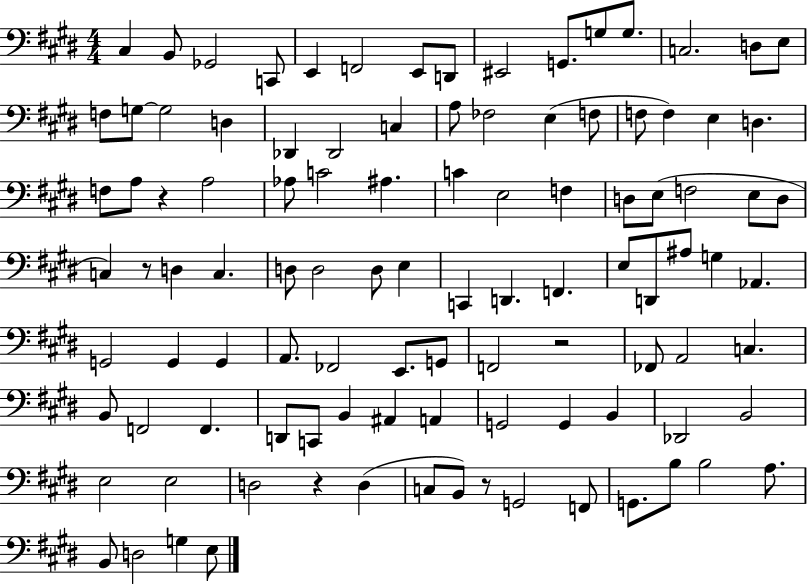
{
  \clef bass
  \numericTimeSignature
  \time 4/4
  \key e \major
  cis4 b,8 ges,2 c,8 | e,4 f,2 e,8 d,8 | eis,2 g,8. g8 g8. | c2. d8 e8 | \break f8 g8~ g2 d4 | des,4 des,2 c4 | a8 fes2 e4( f8 | f8 f4) e4 d4. | \break f8 a8 r4 a2 | aes8 c'2 ais4. | c'4 e2 f4 | d8 e8( f2 e8 d8 | \break c4) r8 d4 c4. | d8 d2 d8 e4 | c,4 d,4. f,4. | e8 d,8 ais8 g4 aes,4. | \break g,2 g,4 g,4 | a,8. fes,2 e,8. g,8 | f,2 r2 | fes,8 a,2 c4. | \break b,8 f,2 f,4. | d,8 c,8 b,4 ais,4 a,4 | g,2 g,4 b,4 | des,2 b,2 | \break e2 e2 | d2 r4 d4( | c8 b,8) r8 g,2 f,8 | g,8. b8 b2 a8. | \break b,8 d2 g4 e8 | \bar "|."
}